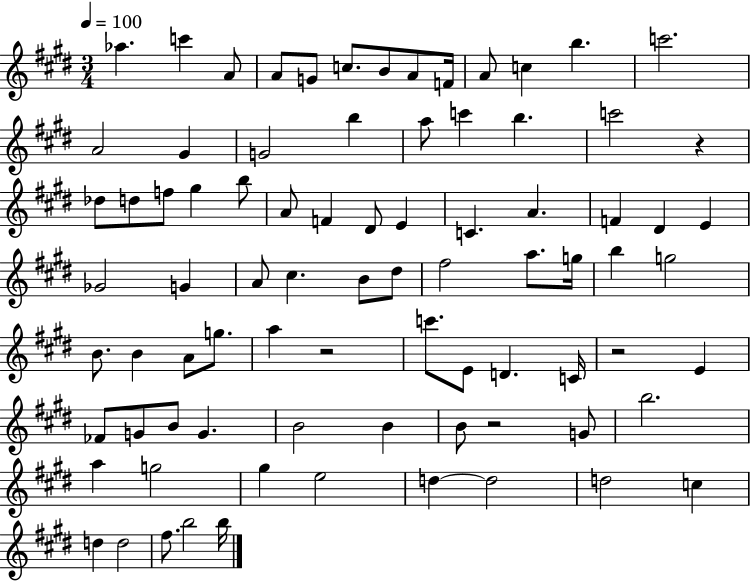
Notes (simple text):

Ab5/q. C6/q A4/e A4/e G4/e C5/e. B4/e A4/e F4/s A4/e C5/q B5/q. C6/h. A4/h G#4/q G4/h B5/q A5/e C6/q B5/q. C6/h R/q Db5/e D5/e F5/e G#5/q B5/e A4/e F4/q D#4/e E4/q C4/q. A4/q. F4/q D#4/q E4/q Gb4/h G4/q A4/e C#5/q. B4/e D#5/e F#5/h A5/e. G5/s B5/q G5/h B4/e. B4/q A4/e G5/e. A5/q R/h C6/e. E4/e D4/q. C4/s R/h E4/q Fb4/e G4/e B4/e G4/q. B4/h B4/q B4/e R/h G4/e B5/h. A5/q G5/h G#5/q E5/h D5/q D5/h D5/h C5/q D5/q D5/h F#5/e. B5/h B5/s